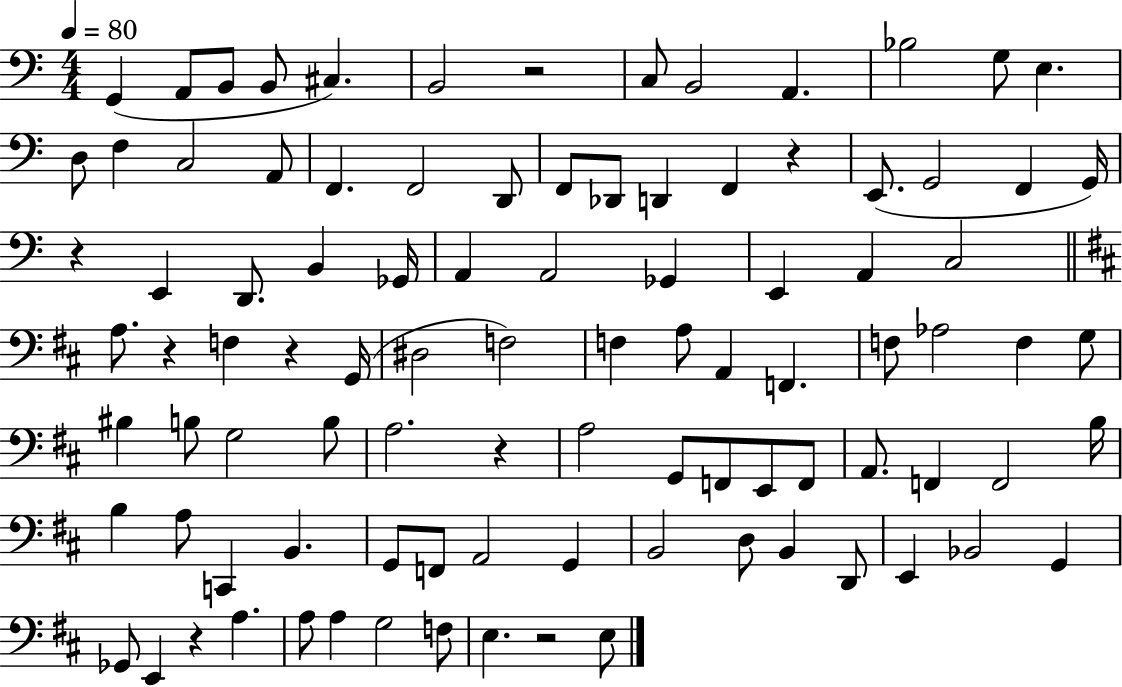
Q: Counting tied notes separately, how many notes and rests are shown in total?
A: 96